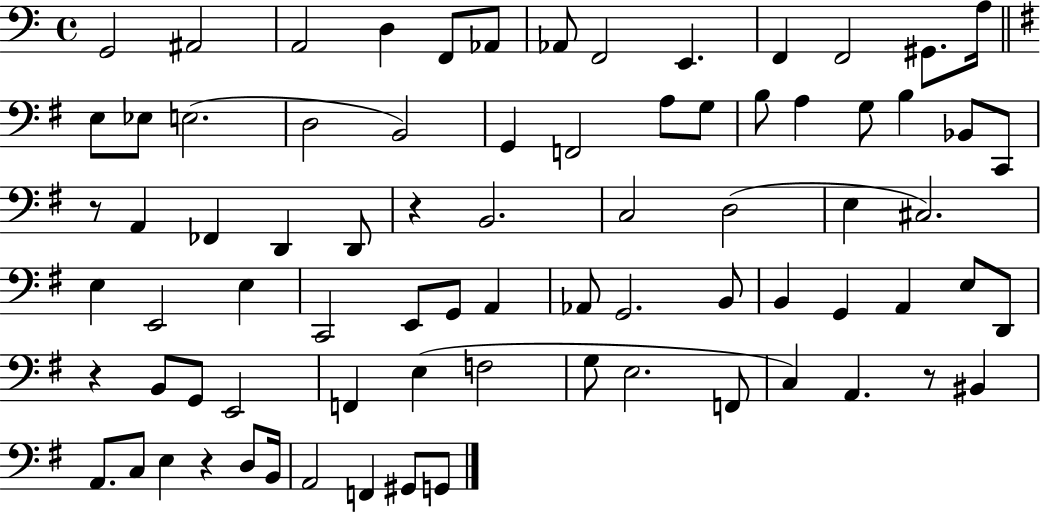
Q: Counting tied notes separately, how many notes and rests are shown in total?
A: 78